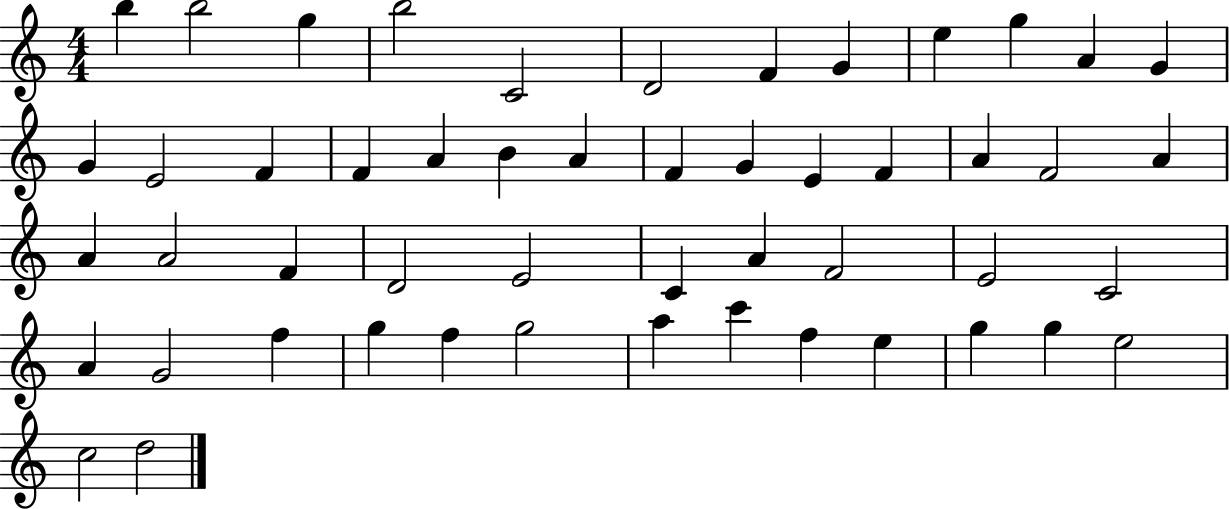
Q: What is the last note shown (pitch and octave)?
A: D5